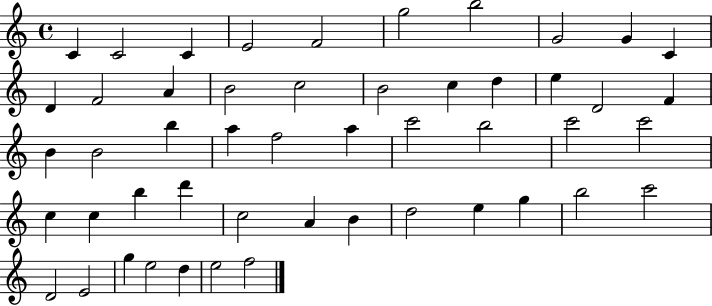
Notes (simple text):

C4/q C4/h C4/q E4/h F4/h G5/h B5/h G4/h G4/q C4/q D4/q F4/h A4/q B4/h C5/h B4/h C5/q D5/q E5/q D4/h F4/q B4/q B4/h B5/q A5/q F5/h A5/q C6/h B5/h C6/h C6/h C5/q C5/q B5/q D6/q C5/h A4/q B4/q D5/h E5/q G5/q B5/h C6/h D4/h E4/h G5/q E5/h D5/q E5/h F5/h